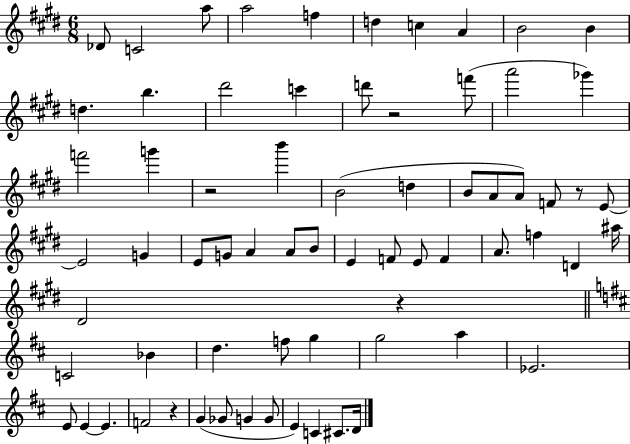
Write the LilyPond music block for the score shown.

{
  \clef treble
  \numericTimeSignature
  \time 6/8
  \key e \major
  des'8 c'2 a''8 | a''2 f''4 | d''4 c''4 a'4 | b'2 b'4 | \break d''4. b''4. | dis'''2 c'''4 | d'''8 r2 f'''8( | a'''2 ges'''4) | \break f'''2 g'''4 | r2 b'''4 | b'2( d''4 | b'8 a'8 a'8) f'8 r8 e'8~ | \break e'2 g'4 | e'8 g'8 a'4 a'8 b'8 | e'4 f'8 e'8 f'4 | a'8. f''4 d'4 ais''16 | \break dis'2 r4 | \bar "||" \break \key b \minor c'2 bes'4 | d''4. f''8 g''4 | g''2 a''4 | ees'2. | \break e'8 e'4~ e'4. | f'2 r4 | g'4( ges'8 g'4 g'8 | e'4) c'4 cis'8. d'16 | \break \bar "|."
}